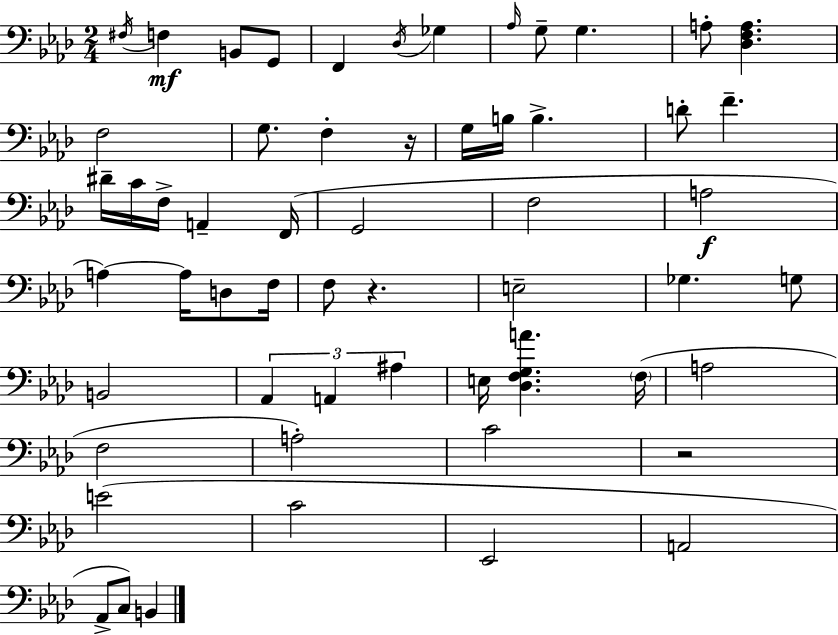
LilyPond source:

{
  \clef bass
  \numericTimeSignature
  \time 2/4
  \key aes \major
  \acciaccatura { fis16 }\mf f4 b,8 g,8 | f,4 \acciaccatura { des16 } ges4 | \grace { aes16 } g8-- g4. | a8-. <des f a>4. | \break f2 | g8. f4-. r16 | g16 b16 b4.-> | d'8-. f'4.-- | \break dis'16-- c'16 f16-> a,4-- f,16( | g,2 | f2 | a2\f | \break a4~) a16 d8 f16 | f8 r4. | e2-- | ges4. g8 | \break b,2 | \tuplet 3/2 { aes,4 a,4 ais4 } | e16 <des f g a'>4. \parenthesize f16( | a2 | \break f2 | a2-.) | c'2 | r2 | \break e'2( | c'2 | ees,2 | a,2 | \break aes,8-> c8) b,4 | \bar "|."
}